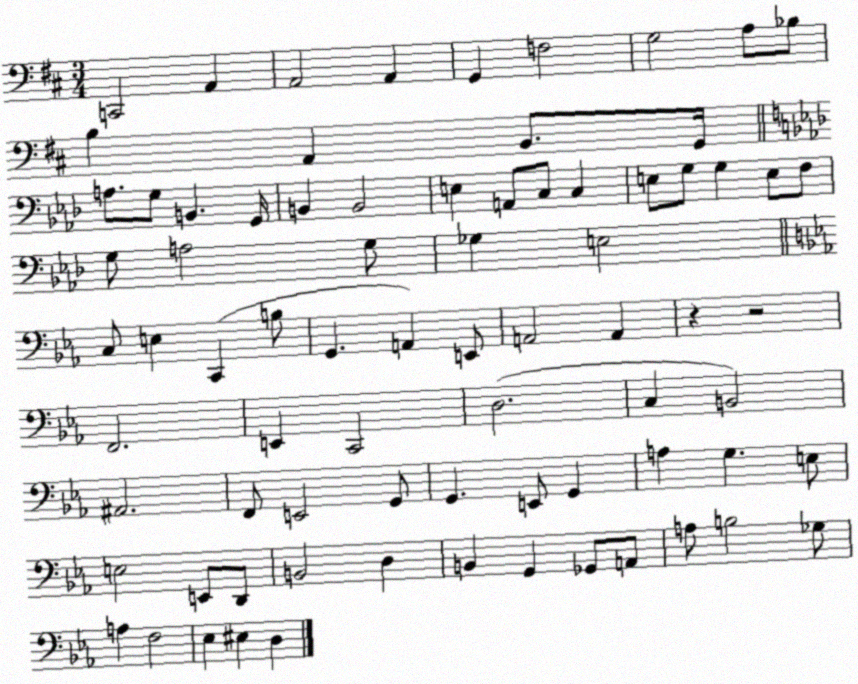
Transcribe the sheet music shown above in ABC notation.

X:1
T:
M:3/4
L:1/8
K:D clef=bass
=C,,4 A,,2 | A,,4 A,,2 | G,,2 =F,4 | G,4 A, _B, |
B,2 A,,2 B,,3/2 G,,/2 ||
K:Fm clef=bass
=A,3/2 G, =B,,3 G,,/2 | =B,,2 =B,,4 | =E,2 =A,, C, C,2 | =E, G, G,2 =E, F, |
G, =A,4 G, | _G,2 =E,4 ||
K:Eb clef=bass
C, =E,2 (C,,2 =B, | G,,3 =A,,2) =E,, | =A,,4 =A,,2 | z2 z4 |
F,,6 | =E,,2 C,,4 | (D,6 | C,2 =B,,4) |
^A,,6 | F,, =E,,4 G,, | G,,3 =E,, G,,2 | =A,2 G,3 =E, |
=E,4 =E,, D,, | =B,,4 D,2 | =B,,2 G,,2 _G,, =A,, | =A, =B,4 _G, |
=A,2 F,4 | E,2 ^E,2 D,2 |]